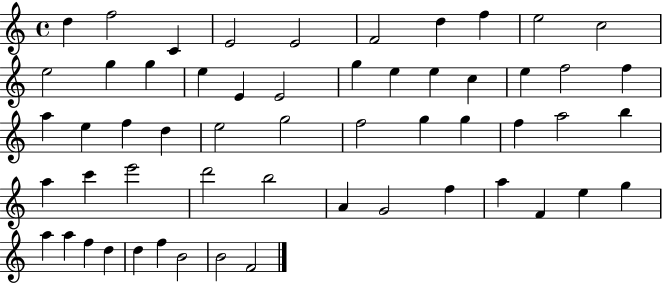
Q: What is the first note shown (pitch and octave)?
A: D5